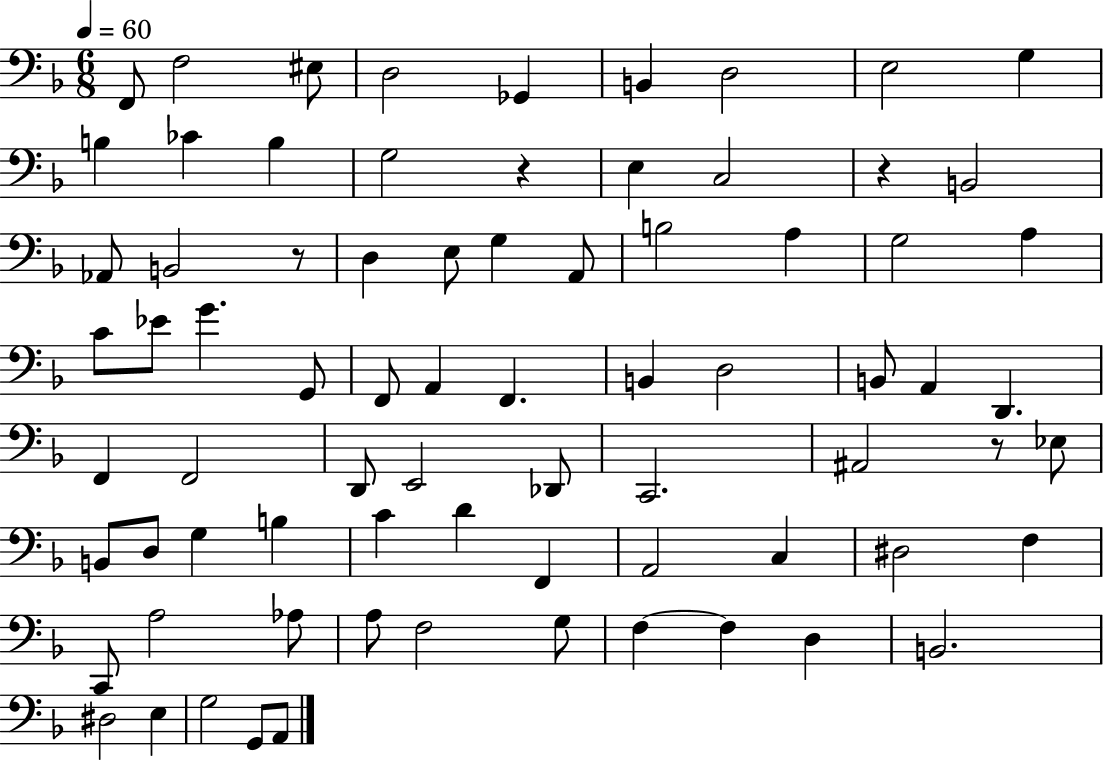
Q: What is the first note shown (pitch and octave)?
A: F2